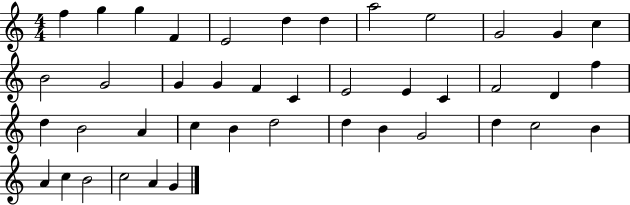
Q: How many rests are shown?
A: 0